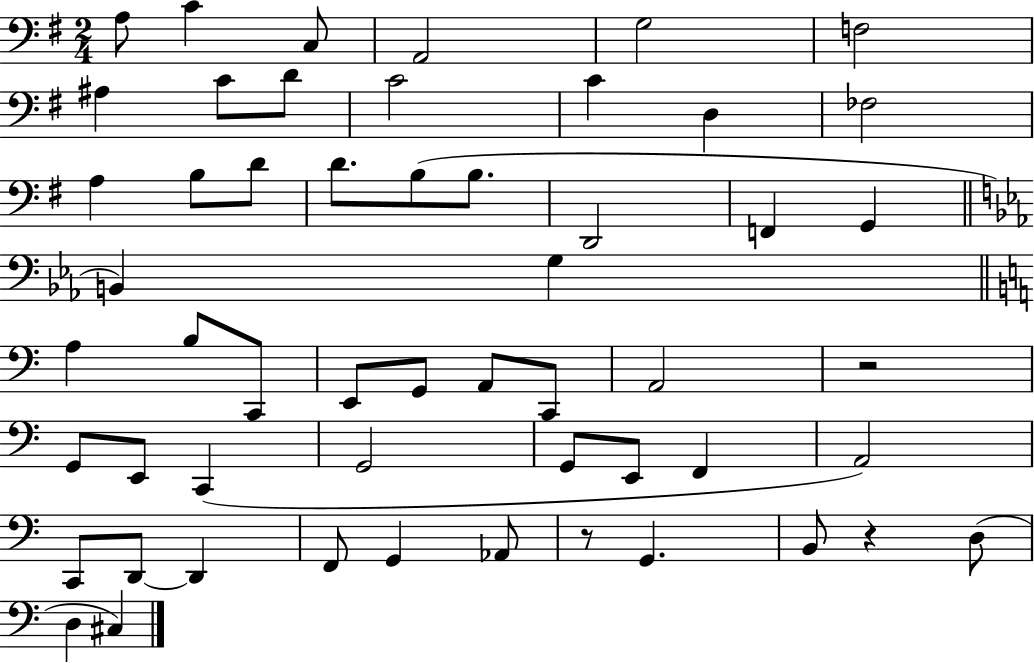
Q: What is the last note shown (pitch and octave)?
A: C#3